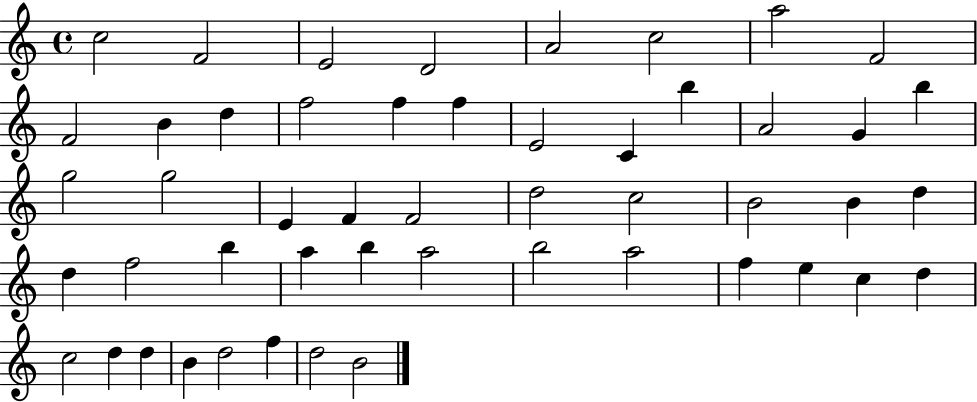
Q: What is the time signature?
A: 4/4